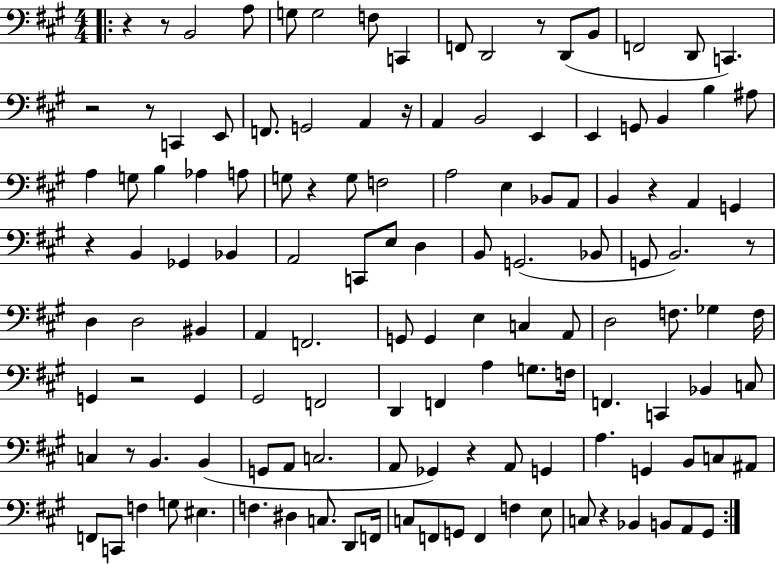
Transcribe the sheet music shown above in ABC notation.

X:1
T:
M:4/4
L:1/8
K:A clef=bass
|: z2 z B,,4 A, | =G, =G,4 =F, =C,,2 | =F,, D,,4 z (D,, B,, | =F,,4 D,, =C,,3) |
z4 z =C,,2 E,, | =F,,3/2 =G,,4 A,,2 z/2 | A,,2 B,,4 E,,2 | E,,2 =G,, B,,2 B,2 ^A, |
A,2 =G, B,2 _A,2 =A, | =G, z2 =G, =F,4 | A,4 E,2 _B,, A,, | B,,2 z2 A,,2 =G,,2 |
z2 B,,2 _G,,2 _B,,2 | A,,4 =C,, E, D,2 | B,, (=G,,6 _B,, | =G,, B,,6) z |
D,2 D,4 ^B,,2 | A,,2 =F,,6 | =G,, =G,,2 E,2 =C,2 A,, | D,4 =F,3/2 _G,2 =F,/2 |
=G,,2 z4 =G,,2 | G,,4 =F,,4 | D,,2 =F,,2 A,2 =G,3/2 =F,/2 | =F,,3 =C,,2 _B,,2 =C, |
=C,2 z B,,3 (B,,2 | =G,, A,, =C,6 | A,, _G,,2) z2 A,, =G,,2 | A,3 =G,,2 B,, =C, ^A,, |
=F,, =C,, =F,2 =G, ^E,3 | =F,3 ^D,2 =C,3/2 =D,, =F,,/2 | =C, =F,, =G,, =F,,2 =F,2 E, | =C, z2 _B,,2 =B,, A,, G,, :|